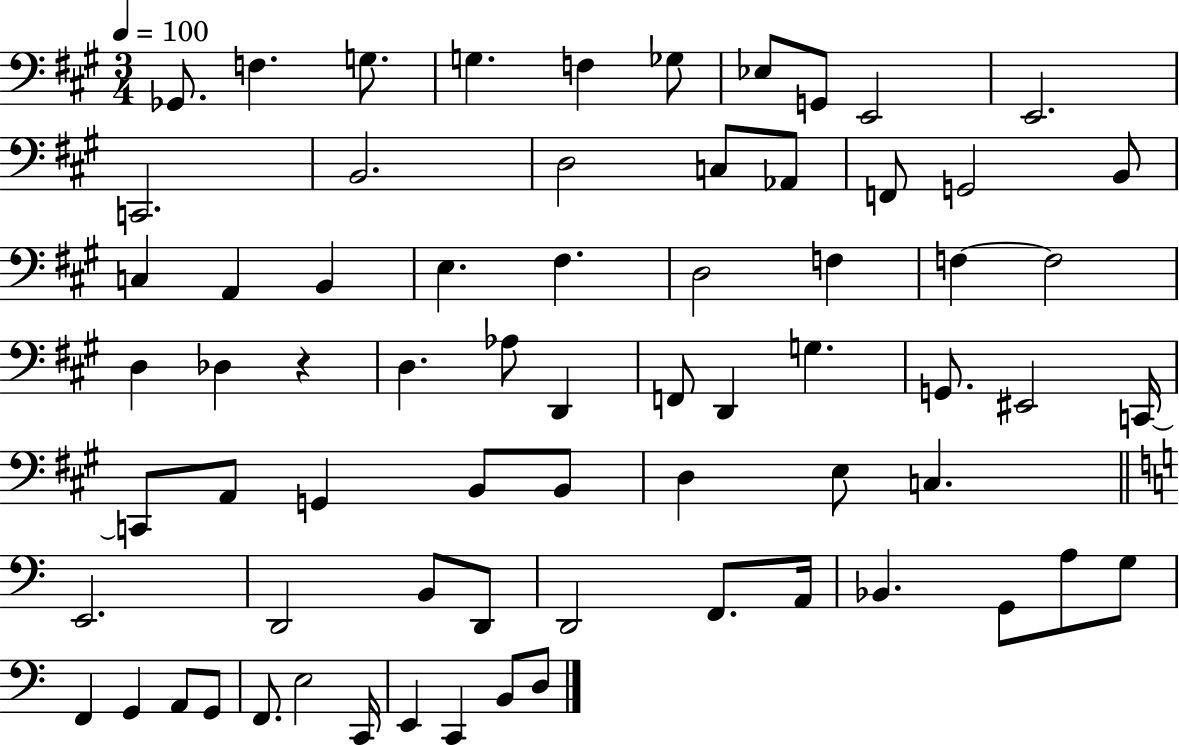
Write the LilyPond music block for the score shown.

{
  \clef bass
  \numericTimeSignature
  \time 3/4
  \key a \major
  \tempo 4 = 100
  ges,8. f4. g8. | g4. f4 ges8 | ees8 g,8 e,2 | e,2. | \break c,2. | b,2. | d2 c8 aes,8 | f,8 g,2 b,8 | \break c4 a,4 b,4 | e4. fis4. | d2 f4 | f4~ f2 | \break d4 des4 r4 | d4. aes8 d,4 | f,8 d,4 g4. | g,8. eis,2 c,16~ | \break c,8 a,8 g,4 b,8 b,8 | d4 e8 c4. | \bar "||" \break \key c \major e,2. | d,2 b,8 d,8 | d,2 f,8. a,16 | bes,4. g,8 a8 g8 | \break f,4 g,4 a,8 g,8 | f,8. e2 c,16 | e,4 c,4 b,8 d8 | \bar "|."
}